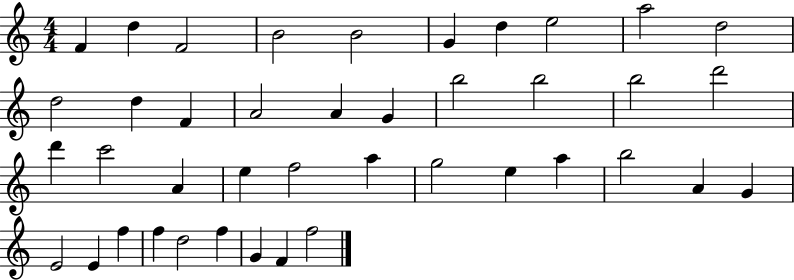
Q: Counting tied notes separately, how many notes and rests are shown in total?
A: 41